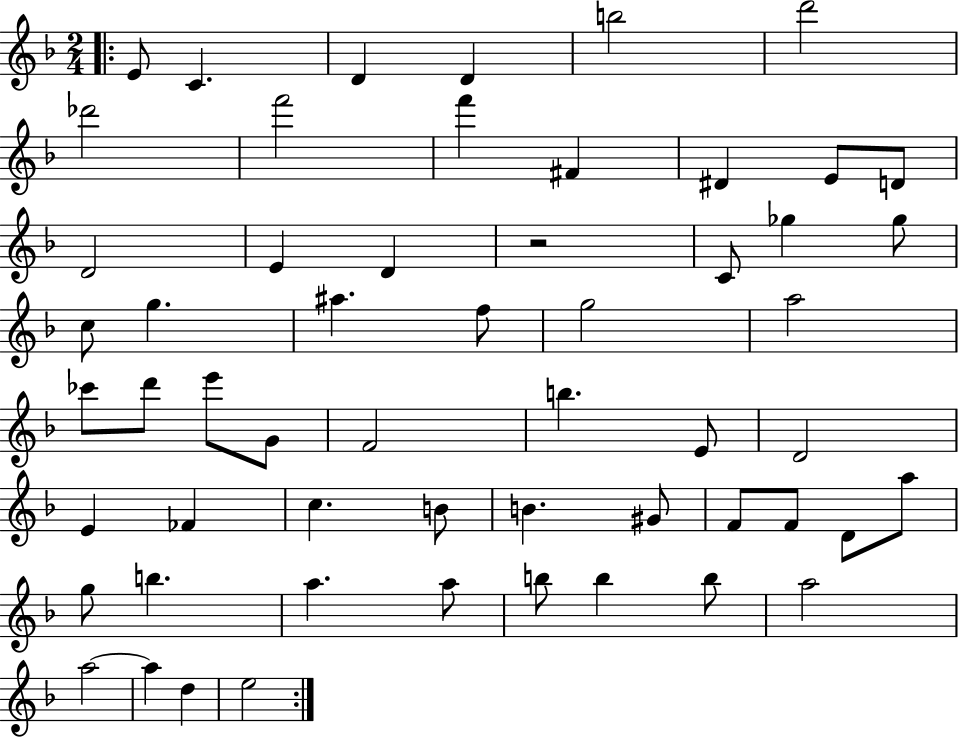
X:1
T:
M:2/4
L:1/8
K:F
|: E C3 | D2 D2 | =b4 | d'4 |
_d'4 | f'4 | f'2 ^F2 | ^D2 E =D |
D4 | E2 D2 | z4 | C _g2 _g |
c g3 | ^a3 f | g4 | a4 |
_c' d' e' G | F4 | =b3 E | D4 |
E2 _F2 | c3 =B | =B3 ^G | F F D a |
g =b3 | a3 a | =b =b2 =b | a4 |
a4- | a2 d2 | e4 :|